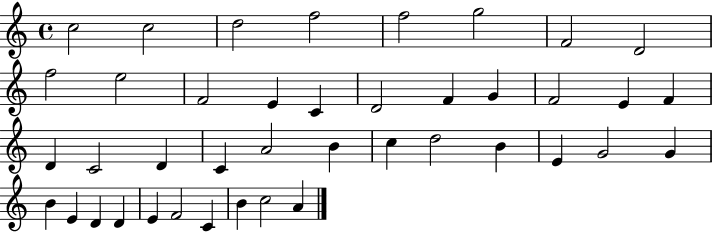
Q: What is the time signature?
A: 4/4